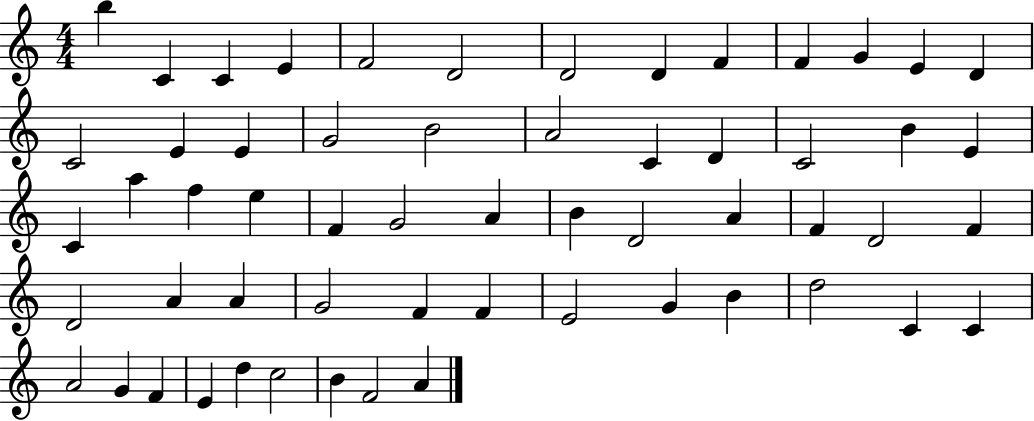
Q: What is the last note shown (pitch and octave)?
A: A4